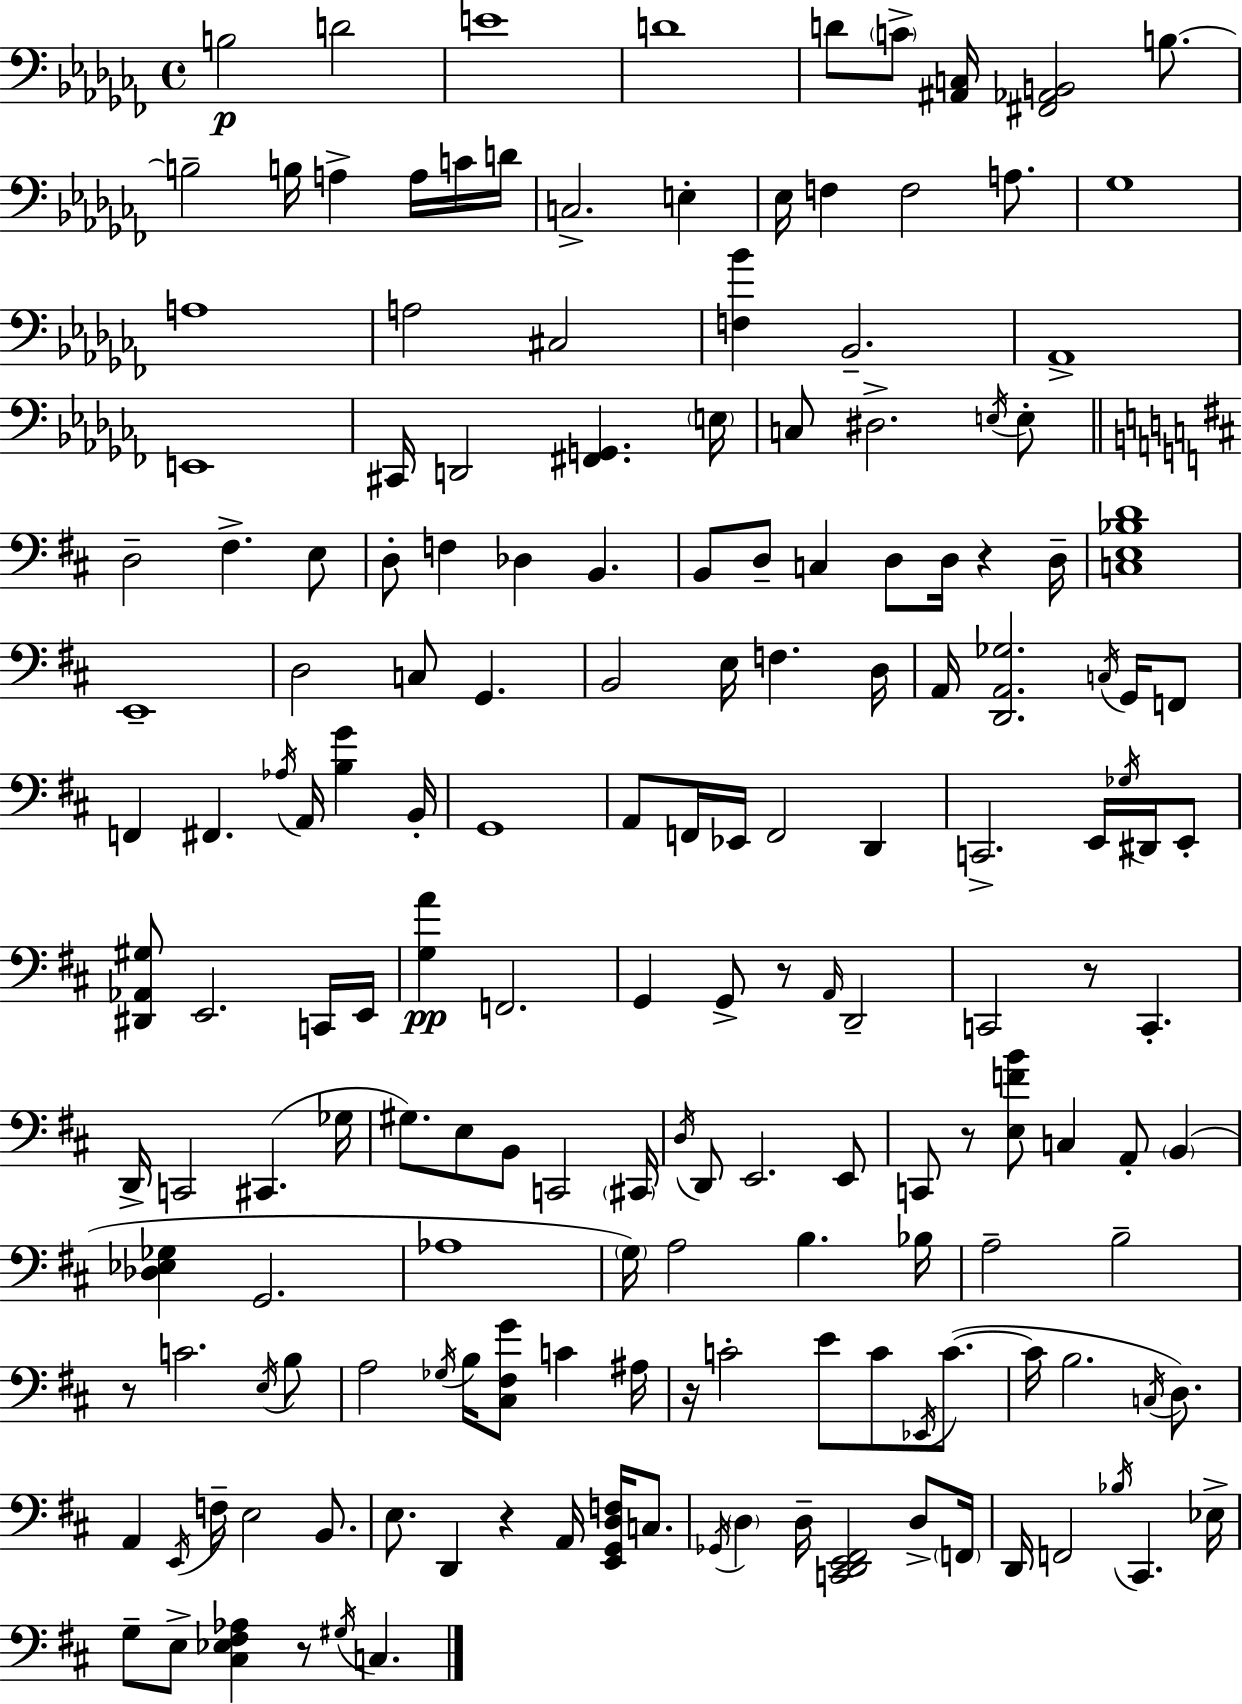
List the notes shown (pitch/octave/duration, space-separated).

B3/h D4/h E4/w D4/w D4/e C4/e [A#2,C3]/s [F#2,Ab2,B2]/h B3/e. B3/h B3/s A3/q A3/s C4/s D4/s C3/h. E3/q Eb3/s F3/q F3/h A3/e. Gb3/w A3/w A3/h C#3/h [F3,Bb4]/q Bb2/h. Ab2/w E2/w C#2/s D2/h [F#2,G2]/q. E3/s C3/e D#3/h. {E3/s} E3/e D3/h F#3/q. E3/e D3/e F3/q Db3/q B2/q. B2/e D3/e C3/q D3/e D3/s R/q D3/s [C3,E3,Bb3,D4]/w E2/w D3/h C3/e G2/q. B2/h E3/s F3/q. D3/s A2/s [D2,A2,Gb3]/h. {C3/s} G2/s F2/e F2/q F#2/q. {Ab3/s} A2/s [B3,G4]/q B2/s G2/w A2/e F2/s Eb2/s F2/h D2/q C2/h. E2/s {Gb3/s} D#2/s E2/e [D#2,Ab2,G#3]/e E2/h. C2/s E2/s [G3,A4]/q F2/h. G2/q G2/e R/e {A2/s} D2/h C2/h R/e C2/q. D2/s C2/h C#2/q. Gb3/s G#3/e. E3/e B2/e C2/h C#2/s {D3/s} D2/e E2/h. E2/e C2/e R/e [E3,F4,B4]/e C3/q A2/e B2/q [Db3,Eb3,Gb3]/q G2/h. Ab3/w G3/s A3/h B3/q. Bb3/s A3/h B3/h R/e C4/h. {E3/s} B3/e A3/h {Gb3/s} B3/s [C#3,F#3,G4]/e C4/q A#3/s R/s C4/h E4/e C4/e {Eb2/s} C4/e. C4/s B3/h. {C3/s} D3/e. A2/q {E2/s} F3/s E3/h B2/e. E3/e. D2/q R/q A2/s [E2,G2,D3,F3]/s C3/e. {Gb2/s} D3/q D3/s [C2,D2,E2,F#2]/h D3/e F2/s D2/s F2/h {Bb3/s} C#2/q. Eb3/s G3/e E3/e [C#3,Eb3,F#3,Ab3]/q R/e {G#3/s} C3/q.